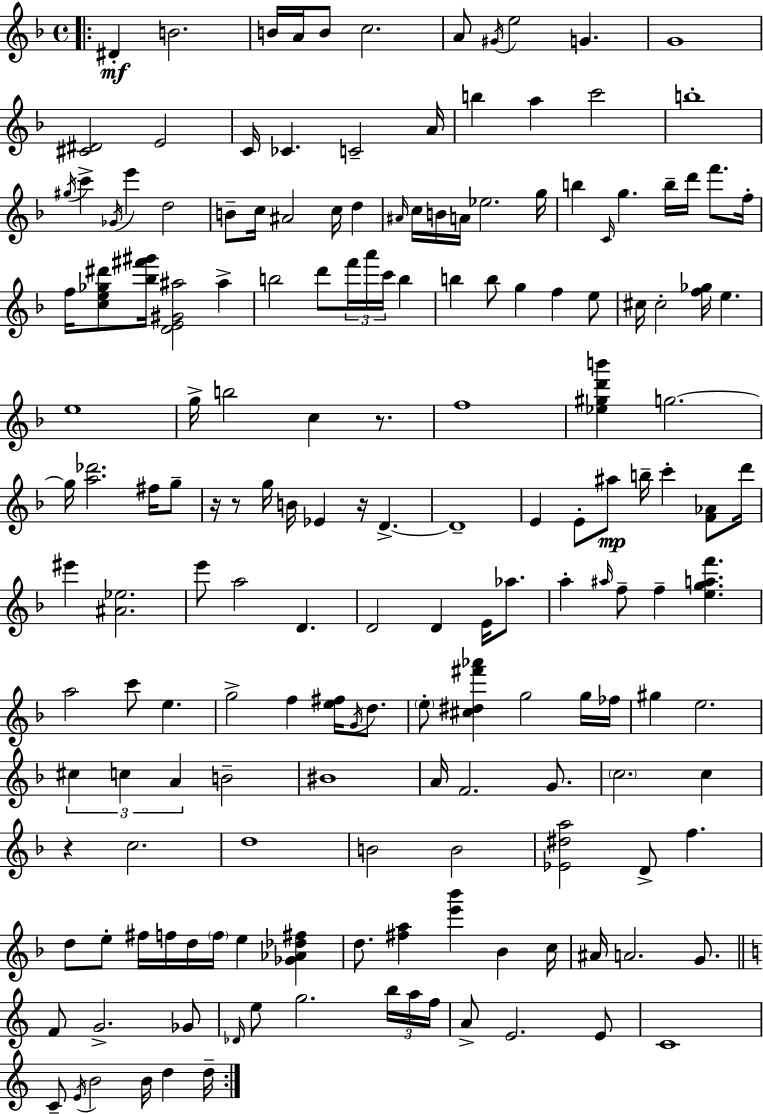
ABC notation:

X:1
T:
M:C
L:1/8
K:F
|: !mf!.^D2 =B6 | =B/2 A/2 =B c6 | A {/^G/2} e4 =G3 | G8 |
[^C^D]4 E4 | C/2 _C3 !tenuto!=C4 A/2 | =b2 a2 c'4 | .=b8 |
{/^g/2} !accent!c'2 {/_G/2} e'2 d4 | !tenuto!=B c/2 ^A4 c/2 d2 | {^A/2} c/2 =B/2 =A/2 _e6 g/2 | =b2 {C/2} g3 !tenuto!=b/2 d'/2 f'3/2 .f/2 |
f/2 [ce_g^d'] [b^f'^g']/2 [=DE^G^a]4 !accent!^a2 | =b4 d' (3f'/2 a'/2 c'/2 =b2 | =b2 =b g2 f2 e | ^c/2 .^c4 [f_g]/2 e3 |
e8 | !accent!g/2 =b4 c2 z3/2 | f8 | [_e^gd'=b']2 =g6- |
g/2 [a_d']6 ^f/2 !tenuto!g | z/2 z g/2 =B/2 _E2 z/2 !accent!D3- | !tenuto!D8 | E2 .E !mp!^a !tenuto!=b/2 .c'2 [F_A] d'/2 |
^e'2 [^A_e]6 | e' a4 D3 | D4 D2 E/2 _a3/2 | .a2 {^a/2} !tenuto!f !tenuto!f2 [eg=af']3 |
a4 c' e3 | !accent!g4 f2 [e^f]/2 {/G/2} d3/2 | .e [^c^d^f'_a']2 g4 g/2 _f/2 | ^g2 e6 |
(3^c2 =c2 A2 !tenuto!=B4 | ^B8 | A/2 F6 G3/2 | c6 c2 |
z2 c6 | d8 | =B4 =B4 | [_E^da]4 !accent!=D f3 |
d .e ^f/2 =f/2 d/2 =f/2 e2 [_G_A_d^f]2 | d3/2 [^fa]2 [e'b']2 B2 c/2 | ^A/2 =A6 G3/2 ||
K:C
F !accent!G6 _G | {_D/2} e g6 (3b/2 a/2 f/2 | !accent!A E6 E | C8 |
!tenuto!C {/E/2} B4 B/2 d2 !tenuto!d/2 :|